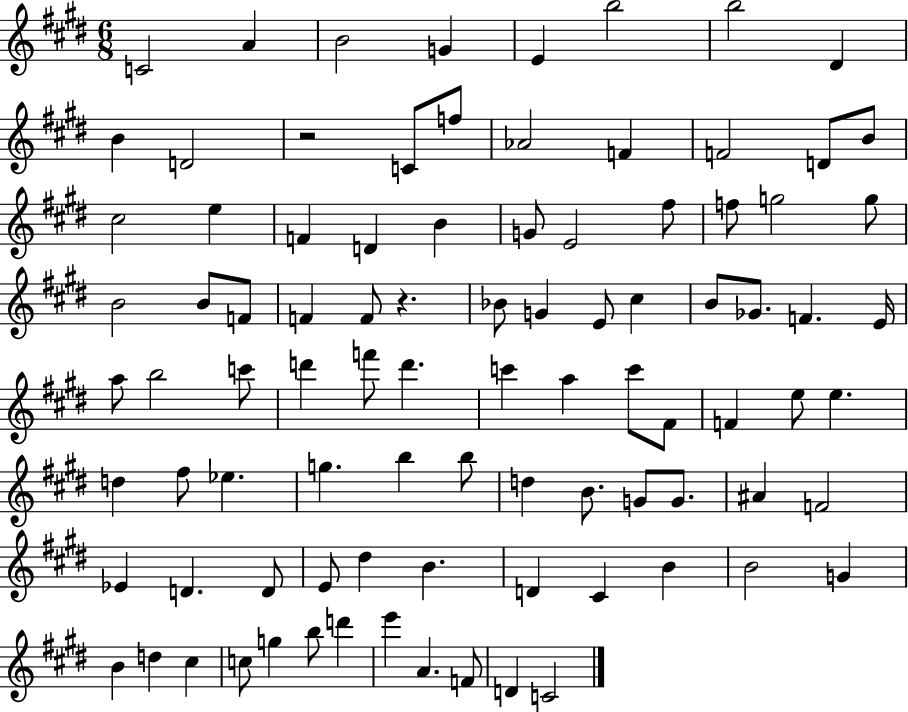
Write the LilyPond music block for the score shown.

{
  \clef treble
  \numericTimeSignature
  \time 6/8
  \key e \major
  c'2 a'4 | b'2 g'4 | e'4 b''2 | b''2 dis'4 | \break b'4 d'2 | r2 c'8 f''8 | aes'2 f'4 | f'2 d'8 b'8 | \break cis''2 e''4 | f'4 d'4 b'4 | g'8 e'2 fis''8 | f''8 g''2 g''8 | \break b'2 b'8 f'8 | f'4 f'8 r4. | bes'8 g'4 e'8 cis''4 | b'8 ges'8. f'4. e'16 | \break a''8 b''2 c'''8 | d'''4 f'''8 d'''4. | c'''4 a''4 c'''8 fis'8 | f'4 e''8 e''4. | \break d''4 fis''8 ees''4. | g''4. b''4 b''8 | d''4 b'8. g'8 g'8. | ais'4 f'2 | \break ees'4 d'4. d'8 | e'8 dis''4 b'4. | d'4 cis'4 b'4 | b'2 g'4 | \break b'4 d''4 cis''4 | c''8 g''4 b''8 d'''4 | e'''4 a'4. f'8 | d'4 c'2 | \break \bar "|."
}